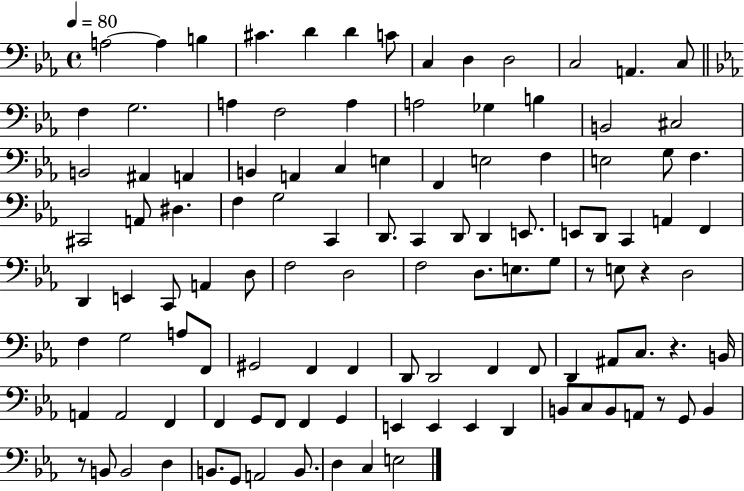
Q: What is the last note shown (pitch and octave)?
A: E3